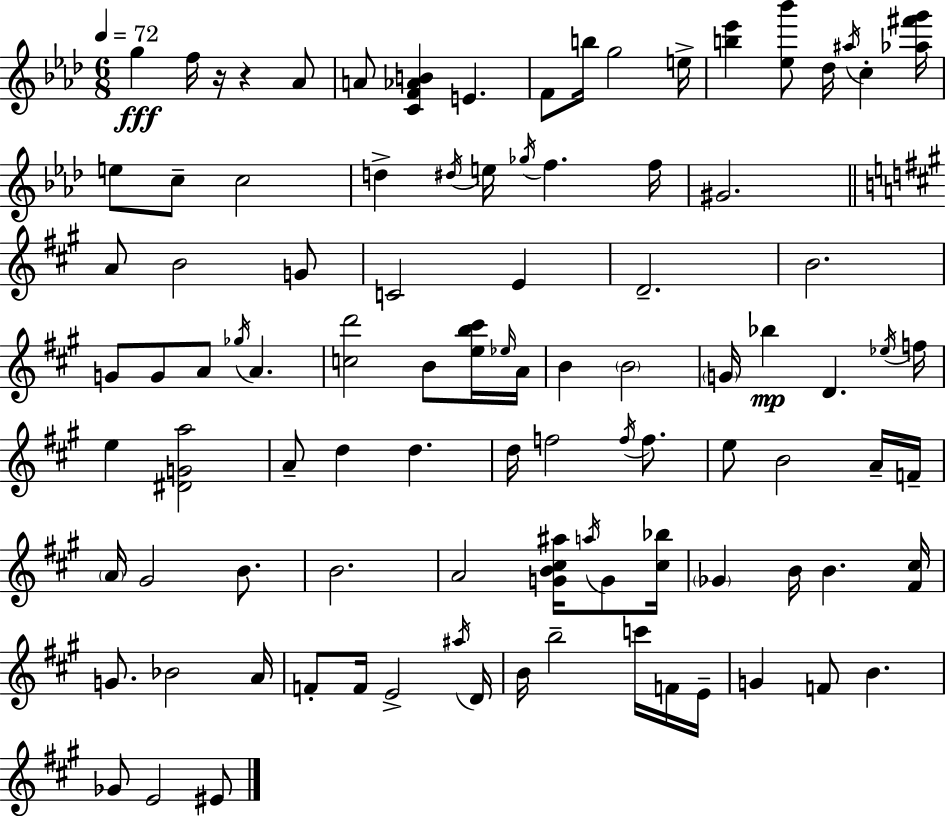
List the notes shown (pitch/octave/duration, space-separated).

G5/q F5/s R/s R/q Ab4/e A4/e [C4,F4,Ab4,B4]/q E4/q. F4/e B5/s G5/h E5/s [B5,Eb6]/q [Eb5,Bb6]/e Db5/s {A#5/s} C5/q [Ab5,F#6,G6]/s E5/e C5/e C5/h D5/q {D#5/s} E5/s {Gb5/s} F5/q. F5/s G#4/h. A4/e B4/h G4/e C4/h E4/q D4/h. B4/h. G4/e G4/e A4/e {Gb5/s} A4/q. [C5,D6]/h B4/e [E5,B5,C#6]/s {Eb5/s} A4/s B4/q B4/h G4/s Bb5/q D4/q. {Eb5/s} F5/s E5/q [D#4,G4,A5]/h A4/e D5/q D5/q. D5/s F5/h {F5/s} F5/e. E5/e B4/h A4/s F4/s A4/s G#4/h B4/e. B4/h. A4/h [G4,B4,C#5,A#5]/s {A5/s} G4/e [C#5,Bb5]/s Gb4/q B4/s B4/q. [F#4,C#5]/s G4/e. Bb4/h A4/s F4/e F4/s E4/h {A#5/s} D4/s B4/s B5/h C6/s F4/s E4/s G4/q F4/e B4/q. Gb4/e E4/h E#4/e